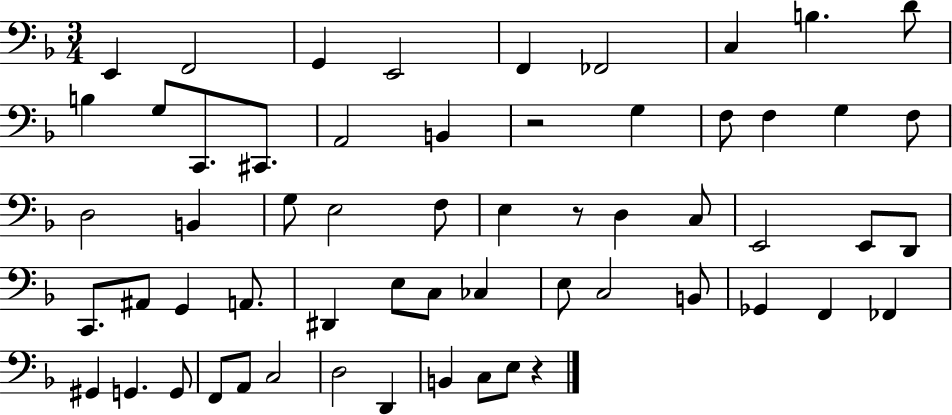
X:1
T:
M:3/4
L:1/8
K:F clef=bass
E,,2 F,,4 | G,,2 E,,4 | F,,2 _F,,4 | C,2 =B,3 D |
=B,2 G, C,,3/2 ^C,,3/2 | A,,4 =B,,2 | z4 G,2 | F, F,2 G,2 F, |
D,4 =B,,2 | G, E,4 F, | E,2 z D,2 C, | E,,4 E,, D,, |
C,,3/2 ^A,, G,,2 =A,,3/2 | ^D,,2 E, C, _C,2 | E, C,4 =B,, | _G,,2 F,,2 _F,,2 |
^G,,2 =G,,3 =G,, | F,, A,, C,4 | D,4 D,,2 | =B,,2 C, E, z2 |]